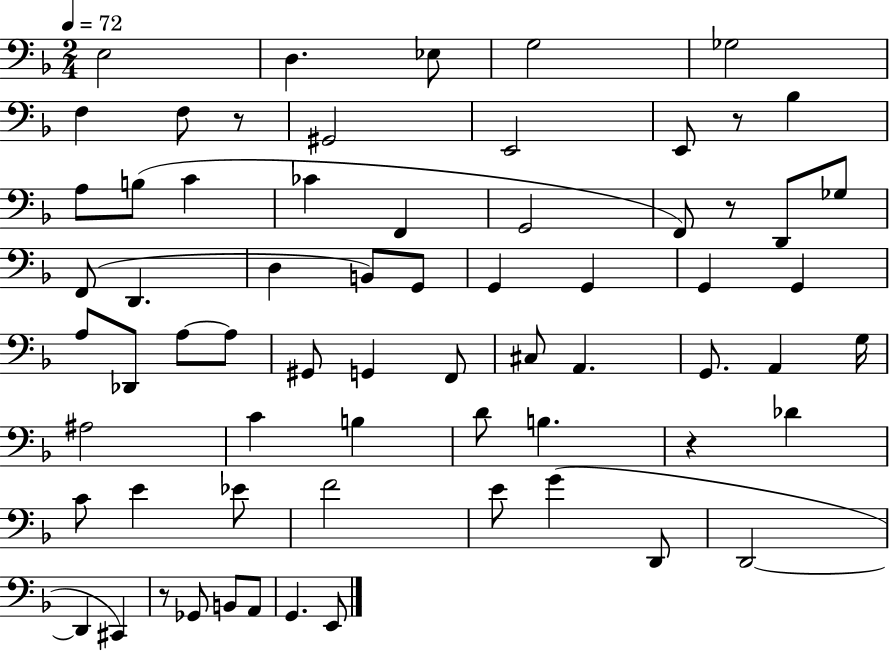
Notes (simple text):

E3/h D3/q. Eb3/e G3/h Gb3/h F3/q F3/e R/e G#2/h E2/h E2/e R/e Bb3/q A3/e B3/e C4/q Cb4/q F2/q G2/h F2/e R/e D2/e Gb3/e F2/e D2/q. D3/q B2/e G2/e G2/q G2/q G2/q G2/q A3/e Db2/e A3/e A3/e G#2/e G2/q F2/e C#3/e A2/q. G2/e. A2/q G3/s A#3/h C4/q B3/q D4/e B3/q. R/q Db4/q C4/e E4/q Eb4/e F4/h E4/e G4/q D2/e D2/h D2/q C#2/q R/e Gb2/e B2/e A2/e G2/q. E2/e